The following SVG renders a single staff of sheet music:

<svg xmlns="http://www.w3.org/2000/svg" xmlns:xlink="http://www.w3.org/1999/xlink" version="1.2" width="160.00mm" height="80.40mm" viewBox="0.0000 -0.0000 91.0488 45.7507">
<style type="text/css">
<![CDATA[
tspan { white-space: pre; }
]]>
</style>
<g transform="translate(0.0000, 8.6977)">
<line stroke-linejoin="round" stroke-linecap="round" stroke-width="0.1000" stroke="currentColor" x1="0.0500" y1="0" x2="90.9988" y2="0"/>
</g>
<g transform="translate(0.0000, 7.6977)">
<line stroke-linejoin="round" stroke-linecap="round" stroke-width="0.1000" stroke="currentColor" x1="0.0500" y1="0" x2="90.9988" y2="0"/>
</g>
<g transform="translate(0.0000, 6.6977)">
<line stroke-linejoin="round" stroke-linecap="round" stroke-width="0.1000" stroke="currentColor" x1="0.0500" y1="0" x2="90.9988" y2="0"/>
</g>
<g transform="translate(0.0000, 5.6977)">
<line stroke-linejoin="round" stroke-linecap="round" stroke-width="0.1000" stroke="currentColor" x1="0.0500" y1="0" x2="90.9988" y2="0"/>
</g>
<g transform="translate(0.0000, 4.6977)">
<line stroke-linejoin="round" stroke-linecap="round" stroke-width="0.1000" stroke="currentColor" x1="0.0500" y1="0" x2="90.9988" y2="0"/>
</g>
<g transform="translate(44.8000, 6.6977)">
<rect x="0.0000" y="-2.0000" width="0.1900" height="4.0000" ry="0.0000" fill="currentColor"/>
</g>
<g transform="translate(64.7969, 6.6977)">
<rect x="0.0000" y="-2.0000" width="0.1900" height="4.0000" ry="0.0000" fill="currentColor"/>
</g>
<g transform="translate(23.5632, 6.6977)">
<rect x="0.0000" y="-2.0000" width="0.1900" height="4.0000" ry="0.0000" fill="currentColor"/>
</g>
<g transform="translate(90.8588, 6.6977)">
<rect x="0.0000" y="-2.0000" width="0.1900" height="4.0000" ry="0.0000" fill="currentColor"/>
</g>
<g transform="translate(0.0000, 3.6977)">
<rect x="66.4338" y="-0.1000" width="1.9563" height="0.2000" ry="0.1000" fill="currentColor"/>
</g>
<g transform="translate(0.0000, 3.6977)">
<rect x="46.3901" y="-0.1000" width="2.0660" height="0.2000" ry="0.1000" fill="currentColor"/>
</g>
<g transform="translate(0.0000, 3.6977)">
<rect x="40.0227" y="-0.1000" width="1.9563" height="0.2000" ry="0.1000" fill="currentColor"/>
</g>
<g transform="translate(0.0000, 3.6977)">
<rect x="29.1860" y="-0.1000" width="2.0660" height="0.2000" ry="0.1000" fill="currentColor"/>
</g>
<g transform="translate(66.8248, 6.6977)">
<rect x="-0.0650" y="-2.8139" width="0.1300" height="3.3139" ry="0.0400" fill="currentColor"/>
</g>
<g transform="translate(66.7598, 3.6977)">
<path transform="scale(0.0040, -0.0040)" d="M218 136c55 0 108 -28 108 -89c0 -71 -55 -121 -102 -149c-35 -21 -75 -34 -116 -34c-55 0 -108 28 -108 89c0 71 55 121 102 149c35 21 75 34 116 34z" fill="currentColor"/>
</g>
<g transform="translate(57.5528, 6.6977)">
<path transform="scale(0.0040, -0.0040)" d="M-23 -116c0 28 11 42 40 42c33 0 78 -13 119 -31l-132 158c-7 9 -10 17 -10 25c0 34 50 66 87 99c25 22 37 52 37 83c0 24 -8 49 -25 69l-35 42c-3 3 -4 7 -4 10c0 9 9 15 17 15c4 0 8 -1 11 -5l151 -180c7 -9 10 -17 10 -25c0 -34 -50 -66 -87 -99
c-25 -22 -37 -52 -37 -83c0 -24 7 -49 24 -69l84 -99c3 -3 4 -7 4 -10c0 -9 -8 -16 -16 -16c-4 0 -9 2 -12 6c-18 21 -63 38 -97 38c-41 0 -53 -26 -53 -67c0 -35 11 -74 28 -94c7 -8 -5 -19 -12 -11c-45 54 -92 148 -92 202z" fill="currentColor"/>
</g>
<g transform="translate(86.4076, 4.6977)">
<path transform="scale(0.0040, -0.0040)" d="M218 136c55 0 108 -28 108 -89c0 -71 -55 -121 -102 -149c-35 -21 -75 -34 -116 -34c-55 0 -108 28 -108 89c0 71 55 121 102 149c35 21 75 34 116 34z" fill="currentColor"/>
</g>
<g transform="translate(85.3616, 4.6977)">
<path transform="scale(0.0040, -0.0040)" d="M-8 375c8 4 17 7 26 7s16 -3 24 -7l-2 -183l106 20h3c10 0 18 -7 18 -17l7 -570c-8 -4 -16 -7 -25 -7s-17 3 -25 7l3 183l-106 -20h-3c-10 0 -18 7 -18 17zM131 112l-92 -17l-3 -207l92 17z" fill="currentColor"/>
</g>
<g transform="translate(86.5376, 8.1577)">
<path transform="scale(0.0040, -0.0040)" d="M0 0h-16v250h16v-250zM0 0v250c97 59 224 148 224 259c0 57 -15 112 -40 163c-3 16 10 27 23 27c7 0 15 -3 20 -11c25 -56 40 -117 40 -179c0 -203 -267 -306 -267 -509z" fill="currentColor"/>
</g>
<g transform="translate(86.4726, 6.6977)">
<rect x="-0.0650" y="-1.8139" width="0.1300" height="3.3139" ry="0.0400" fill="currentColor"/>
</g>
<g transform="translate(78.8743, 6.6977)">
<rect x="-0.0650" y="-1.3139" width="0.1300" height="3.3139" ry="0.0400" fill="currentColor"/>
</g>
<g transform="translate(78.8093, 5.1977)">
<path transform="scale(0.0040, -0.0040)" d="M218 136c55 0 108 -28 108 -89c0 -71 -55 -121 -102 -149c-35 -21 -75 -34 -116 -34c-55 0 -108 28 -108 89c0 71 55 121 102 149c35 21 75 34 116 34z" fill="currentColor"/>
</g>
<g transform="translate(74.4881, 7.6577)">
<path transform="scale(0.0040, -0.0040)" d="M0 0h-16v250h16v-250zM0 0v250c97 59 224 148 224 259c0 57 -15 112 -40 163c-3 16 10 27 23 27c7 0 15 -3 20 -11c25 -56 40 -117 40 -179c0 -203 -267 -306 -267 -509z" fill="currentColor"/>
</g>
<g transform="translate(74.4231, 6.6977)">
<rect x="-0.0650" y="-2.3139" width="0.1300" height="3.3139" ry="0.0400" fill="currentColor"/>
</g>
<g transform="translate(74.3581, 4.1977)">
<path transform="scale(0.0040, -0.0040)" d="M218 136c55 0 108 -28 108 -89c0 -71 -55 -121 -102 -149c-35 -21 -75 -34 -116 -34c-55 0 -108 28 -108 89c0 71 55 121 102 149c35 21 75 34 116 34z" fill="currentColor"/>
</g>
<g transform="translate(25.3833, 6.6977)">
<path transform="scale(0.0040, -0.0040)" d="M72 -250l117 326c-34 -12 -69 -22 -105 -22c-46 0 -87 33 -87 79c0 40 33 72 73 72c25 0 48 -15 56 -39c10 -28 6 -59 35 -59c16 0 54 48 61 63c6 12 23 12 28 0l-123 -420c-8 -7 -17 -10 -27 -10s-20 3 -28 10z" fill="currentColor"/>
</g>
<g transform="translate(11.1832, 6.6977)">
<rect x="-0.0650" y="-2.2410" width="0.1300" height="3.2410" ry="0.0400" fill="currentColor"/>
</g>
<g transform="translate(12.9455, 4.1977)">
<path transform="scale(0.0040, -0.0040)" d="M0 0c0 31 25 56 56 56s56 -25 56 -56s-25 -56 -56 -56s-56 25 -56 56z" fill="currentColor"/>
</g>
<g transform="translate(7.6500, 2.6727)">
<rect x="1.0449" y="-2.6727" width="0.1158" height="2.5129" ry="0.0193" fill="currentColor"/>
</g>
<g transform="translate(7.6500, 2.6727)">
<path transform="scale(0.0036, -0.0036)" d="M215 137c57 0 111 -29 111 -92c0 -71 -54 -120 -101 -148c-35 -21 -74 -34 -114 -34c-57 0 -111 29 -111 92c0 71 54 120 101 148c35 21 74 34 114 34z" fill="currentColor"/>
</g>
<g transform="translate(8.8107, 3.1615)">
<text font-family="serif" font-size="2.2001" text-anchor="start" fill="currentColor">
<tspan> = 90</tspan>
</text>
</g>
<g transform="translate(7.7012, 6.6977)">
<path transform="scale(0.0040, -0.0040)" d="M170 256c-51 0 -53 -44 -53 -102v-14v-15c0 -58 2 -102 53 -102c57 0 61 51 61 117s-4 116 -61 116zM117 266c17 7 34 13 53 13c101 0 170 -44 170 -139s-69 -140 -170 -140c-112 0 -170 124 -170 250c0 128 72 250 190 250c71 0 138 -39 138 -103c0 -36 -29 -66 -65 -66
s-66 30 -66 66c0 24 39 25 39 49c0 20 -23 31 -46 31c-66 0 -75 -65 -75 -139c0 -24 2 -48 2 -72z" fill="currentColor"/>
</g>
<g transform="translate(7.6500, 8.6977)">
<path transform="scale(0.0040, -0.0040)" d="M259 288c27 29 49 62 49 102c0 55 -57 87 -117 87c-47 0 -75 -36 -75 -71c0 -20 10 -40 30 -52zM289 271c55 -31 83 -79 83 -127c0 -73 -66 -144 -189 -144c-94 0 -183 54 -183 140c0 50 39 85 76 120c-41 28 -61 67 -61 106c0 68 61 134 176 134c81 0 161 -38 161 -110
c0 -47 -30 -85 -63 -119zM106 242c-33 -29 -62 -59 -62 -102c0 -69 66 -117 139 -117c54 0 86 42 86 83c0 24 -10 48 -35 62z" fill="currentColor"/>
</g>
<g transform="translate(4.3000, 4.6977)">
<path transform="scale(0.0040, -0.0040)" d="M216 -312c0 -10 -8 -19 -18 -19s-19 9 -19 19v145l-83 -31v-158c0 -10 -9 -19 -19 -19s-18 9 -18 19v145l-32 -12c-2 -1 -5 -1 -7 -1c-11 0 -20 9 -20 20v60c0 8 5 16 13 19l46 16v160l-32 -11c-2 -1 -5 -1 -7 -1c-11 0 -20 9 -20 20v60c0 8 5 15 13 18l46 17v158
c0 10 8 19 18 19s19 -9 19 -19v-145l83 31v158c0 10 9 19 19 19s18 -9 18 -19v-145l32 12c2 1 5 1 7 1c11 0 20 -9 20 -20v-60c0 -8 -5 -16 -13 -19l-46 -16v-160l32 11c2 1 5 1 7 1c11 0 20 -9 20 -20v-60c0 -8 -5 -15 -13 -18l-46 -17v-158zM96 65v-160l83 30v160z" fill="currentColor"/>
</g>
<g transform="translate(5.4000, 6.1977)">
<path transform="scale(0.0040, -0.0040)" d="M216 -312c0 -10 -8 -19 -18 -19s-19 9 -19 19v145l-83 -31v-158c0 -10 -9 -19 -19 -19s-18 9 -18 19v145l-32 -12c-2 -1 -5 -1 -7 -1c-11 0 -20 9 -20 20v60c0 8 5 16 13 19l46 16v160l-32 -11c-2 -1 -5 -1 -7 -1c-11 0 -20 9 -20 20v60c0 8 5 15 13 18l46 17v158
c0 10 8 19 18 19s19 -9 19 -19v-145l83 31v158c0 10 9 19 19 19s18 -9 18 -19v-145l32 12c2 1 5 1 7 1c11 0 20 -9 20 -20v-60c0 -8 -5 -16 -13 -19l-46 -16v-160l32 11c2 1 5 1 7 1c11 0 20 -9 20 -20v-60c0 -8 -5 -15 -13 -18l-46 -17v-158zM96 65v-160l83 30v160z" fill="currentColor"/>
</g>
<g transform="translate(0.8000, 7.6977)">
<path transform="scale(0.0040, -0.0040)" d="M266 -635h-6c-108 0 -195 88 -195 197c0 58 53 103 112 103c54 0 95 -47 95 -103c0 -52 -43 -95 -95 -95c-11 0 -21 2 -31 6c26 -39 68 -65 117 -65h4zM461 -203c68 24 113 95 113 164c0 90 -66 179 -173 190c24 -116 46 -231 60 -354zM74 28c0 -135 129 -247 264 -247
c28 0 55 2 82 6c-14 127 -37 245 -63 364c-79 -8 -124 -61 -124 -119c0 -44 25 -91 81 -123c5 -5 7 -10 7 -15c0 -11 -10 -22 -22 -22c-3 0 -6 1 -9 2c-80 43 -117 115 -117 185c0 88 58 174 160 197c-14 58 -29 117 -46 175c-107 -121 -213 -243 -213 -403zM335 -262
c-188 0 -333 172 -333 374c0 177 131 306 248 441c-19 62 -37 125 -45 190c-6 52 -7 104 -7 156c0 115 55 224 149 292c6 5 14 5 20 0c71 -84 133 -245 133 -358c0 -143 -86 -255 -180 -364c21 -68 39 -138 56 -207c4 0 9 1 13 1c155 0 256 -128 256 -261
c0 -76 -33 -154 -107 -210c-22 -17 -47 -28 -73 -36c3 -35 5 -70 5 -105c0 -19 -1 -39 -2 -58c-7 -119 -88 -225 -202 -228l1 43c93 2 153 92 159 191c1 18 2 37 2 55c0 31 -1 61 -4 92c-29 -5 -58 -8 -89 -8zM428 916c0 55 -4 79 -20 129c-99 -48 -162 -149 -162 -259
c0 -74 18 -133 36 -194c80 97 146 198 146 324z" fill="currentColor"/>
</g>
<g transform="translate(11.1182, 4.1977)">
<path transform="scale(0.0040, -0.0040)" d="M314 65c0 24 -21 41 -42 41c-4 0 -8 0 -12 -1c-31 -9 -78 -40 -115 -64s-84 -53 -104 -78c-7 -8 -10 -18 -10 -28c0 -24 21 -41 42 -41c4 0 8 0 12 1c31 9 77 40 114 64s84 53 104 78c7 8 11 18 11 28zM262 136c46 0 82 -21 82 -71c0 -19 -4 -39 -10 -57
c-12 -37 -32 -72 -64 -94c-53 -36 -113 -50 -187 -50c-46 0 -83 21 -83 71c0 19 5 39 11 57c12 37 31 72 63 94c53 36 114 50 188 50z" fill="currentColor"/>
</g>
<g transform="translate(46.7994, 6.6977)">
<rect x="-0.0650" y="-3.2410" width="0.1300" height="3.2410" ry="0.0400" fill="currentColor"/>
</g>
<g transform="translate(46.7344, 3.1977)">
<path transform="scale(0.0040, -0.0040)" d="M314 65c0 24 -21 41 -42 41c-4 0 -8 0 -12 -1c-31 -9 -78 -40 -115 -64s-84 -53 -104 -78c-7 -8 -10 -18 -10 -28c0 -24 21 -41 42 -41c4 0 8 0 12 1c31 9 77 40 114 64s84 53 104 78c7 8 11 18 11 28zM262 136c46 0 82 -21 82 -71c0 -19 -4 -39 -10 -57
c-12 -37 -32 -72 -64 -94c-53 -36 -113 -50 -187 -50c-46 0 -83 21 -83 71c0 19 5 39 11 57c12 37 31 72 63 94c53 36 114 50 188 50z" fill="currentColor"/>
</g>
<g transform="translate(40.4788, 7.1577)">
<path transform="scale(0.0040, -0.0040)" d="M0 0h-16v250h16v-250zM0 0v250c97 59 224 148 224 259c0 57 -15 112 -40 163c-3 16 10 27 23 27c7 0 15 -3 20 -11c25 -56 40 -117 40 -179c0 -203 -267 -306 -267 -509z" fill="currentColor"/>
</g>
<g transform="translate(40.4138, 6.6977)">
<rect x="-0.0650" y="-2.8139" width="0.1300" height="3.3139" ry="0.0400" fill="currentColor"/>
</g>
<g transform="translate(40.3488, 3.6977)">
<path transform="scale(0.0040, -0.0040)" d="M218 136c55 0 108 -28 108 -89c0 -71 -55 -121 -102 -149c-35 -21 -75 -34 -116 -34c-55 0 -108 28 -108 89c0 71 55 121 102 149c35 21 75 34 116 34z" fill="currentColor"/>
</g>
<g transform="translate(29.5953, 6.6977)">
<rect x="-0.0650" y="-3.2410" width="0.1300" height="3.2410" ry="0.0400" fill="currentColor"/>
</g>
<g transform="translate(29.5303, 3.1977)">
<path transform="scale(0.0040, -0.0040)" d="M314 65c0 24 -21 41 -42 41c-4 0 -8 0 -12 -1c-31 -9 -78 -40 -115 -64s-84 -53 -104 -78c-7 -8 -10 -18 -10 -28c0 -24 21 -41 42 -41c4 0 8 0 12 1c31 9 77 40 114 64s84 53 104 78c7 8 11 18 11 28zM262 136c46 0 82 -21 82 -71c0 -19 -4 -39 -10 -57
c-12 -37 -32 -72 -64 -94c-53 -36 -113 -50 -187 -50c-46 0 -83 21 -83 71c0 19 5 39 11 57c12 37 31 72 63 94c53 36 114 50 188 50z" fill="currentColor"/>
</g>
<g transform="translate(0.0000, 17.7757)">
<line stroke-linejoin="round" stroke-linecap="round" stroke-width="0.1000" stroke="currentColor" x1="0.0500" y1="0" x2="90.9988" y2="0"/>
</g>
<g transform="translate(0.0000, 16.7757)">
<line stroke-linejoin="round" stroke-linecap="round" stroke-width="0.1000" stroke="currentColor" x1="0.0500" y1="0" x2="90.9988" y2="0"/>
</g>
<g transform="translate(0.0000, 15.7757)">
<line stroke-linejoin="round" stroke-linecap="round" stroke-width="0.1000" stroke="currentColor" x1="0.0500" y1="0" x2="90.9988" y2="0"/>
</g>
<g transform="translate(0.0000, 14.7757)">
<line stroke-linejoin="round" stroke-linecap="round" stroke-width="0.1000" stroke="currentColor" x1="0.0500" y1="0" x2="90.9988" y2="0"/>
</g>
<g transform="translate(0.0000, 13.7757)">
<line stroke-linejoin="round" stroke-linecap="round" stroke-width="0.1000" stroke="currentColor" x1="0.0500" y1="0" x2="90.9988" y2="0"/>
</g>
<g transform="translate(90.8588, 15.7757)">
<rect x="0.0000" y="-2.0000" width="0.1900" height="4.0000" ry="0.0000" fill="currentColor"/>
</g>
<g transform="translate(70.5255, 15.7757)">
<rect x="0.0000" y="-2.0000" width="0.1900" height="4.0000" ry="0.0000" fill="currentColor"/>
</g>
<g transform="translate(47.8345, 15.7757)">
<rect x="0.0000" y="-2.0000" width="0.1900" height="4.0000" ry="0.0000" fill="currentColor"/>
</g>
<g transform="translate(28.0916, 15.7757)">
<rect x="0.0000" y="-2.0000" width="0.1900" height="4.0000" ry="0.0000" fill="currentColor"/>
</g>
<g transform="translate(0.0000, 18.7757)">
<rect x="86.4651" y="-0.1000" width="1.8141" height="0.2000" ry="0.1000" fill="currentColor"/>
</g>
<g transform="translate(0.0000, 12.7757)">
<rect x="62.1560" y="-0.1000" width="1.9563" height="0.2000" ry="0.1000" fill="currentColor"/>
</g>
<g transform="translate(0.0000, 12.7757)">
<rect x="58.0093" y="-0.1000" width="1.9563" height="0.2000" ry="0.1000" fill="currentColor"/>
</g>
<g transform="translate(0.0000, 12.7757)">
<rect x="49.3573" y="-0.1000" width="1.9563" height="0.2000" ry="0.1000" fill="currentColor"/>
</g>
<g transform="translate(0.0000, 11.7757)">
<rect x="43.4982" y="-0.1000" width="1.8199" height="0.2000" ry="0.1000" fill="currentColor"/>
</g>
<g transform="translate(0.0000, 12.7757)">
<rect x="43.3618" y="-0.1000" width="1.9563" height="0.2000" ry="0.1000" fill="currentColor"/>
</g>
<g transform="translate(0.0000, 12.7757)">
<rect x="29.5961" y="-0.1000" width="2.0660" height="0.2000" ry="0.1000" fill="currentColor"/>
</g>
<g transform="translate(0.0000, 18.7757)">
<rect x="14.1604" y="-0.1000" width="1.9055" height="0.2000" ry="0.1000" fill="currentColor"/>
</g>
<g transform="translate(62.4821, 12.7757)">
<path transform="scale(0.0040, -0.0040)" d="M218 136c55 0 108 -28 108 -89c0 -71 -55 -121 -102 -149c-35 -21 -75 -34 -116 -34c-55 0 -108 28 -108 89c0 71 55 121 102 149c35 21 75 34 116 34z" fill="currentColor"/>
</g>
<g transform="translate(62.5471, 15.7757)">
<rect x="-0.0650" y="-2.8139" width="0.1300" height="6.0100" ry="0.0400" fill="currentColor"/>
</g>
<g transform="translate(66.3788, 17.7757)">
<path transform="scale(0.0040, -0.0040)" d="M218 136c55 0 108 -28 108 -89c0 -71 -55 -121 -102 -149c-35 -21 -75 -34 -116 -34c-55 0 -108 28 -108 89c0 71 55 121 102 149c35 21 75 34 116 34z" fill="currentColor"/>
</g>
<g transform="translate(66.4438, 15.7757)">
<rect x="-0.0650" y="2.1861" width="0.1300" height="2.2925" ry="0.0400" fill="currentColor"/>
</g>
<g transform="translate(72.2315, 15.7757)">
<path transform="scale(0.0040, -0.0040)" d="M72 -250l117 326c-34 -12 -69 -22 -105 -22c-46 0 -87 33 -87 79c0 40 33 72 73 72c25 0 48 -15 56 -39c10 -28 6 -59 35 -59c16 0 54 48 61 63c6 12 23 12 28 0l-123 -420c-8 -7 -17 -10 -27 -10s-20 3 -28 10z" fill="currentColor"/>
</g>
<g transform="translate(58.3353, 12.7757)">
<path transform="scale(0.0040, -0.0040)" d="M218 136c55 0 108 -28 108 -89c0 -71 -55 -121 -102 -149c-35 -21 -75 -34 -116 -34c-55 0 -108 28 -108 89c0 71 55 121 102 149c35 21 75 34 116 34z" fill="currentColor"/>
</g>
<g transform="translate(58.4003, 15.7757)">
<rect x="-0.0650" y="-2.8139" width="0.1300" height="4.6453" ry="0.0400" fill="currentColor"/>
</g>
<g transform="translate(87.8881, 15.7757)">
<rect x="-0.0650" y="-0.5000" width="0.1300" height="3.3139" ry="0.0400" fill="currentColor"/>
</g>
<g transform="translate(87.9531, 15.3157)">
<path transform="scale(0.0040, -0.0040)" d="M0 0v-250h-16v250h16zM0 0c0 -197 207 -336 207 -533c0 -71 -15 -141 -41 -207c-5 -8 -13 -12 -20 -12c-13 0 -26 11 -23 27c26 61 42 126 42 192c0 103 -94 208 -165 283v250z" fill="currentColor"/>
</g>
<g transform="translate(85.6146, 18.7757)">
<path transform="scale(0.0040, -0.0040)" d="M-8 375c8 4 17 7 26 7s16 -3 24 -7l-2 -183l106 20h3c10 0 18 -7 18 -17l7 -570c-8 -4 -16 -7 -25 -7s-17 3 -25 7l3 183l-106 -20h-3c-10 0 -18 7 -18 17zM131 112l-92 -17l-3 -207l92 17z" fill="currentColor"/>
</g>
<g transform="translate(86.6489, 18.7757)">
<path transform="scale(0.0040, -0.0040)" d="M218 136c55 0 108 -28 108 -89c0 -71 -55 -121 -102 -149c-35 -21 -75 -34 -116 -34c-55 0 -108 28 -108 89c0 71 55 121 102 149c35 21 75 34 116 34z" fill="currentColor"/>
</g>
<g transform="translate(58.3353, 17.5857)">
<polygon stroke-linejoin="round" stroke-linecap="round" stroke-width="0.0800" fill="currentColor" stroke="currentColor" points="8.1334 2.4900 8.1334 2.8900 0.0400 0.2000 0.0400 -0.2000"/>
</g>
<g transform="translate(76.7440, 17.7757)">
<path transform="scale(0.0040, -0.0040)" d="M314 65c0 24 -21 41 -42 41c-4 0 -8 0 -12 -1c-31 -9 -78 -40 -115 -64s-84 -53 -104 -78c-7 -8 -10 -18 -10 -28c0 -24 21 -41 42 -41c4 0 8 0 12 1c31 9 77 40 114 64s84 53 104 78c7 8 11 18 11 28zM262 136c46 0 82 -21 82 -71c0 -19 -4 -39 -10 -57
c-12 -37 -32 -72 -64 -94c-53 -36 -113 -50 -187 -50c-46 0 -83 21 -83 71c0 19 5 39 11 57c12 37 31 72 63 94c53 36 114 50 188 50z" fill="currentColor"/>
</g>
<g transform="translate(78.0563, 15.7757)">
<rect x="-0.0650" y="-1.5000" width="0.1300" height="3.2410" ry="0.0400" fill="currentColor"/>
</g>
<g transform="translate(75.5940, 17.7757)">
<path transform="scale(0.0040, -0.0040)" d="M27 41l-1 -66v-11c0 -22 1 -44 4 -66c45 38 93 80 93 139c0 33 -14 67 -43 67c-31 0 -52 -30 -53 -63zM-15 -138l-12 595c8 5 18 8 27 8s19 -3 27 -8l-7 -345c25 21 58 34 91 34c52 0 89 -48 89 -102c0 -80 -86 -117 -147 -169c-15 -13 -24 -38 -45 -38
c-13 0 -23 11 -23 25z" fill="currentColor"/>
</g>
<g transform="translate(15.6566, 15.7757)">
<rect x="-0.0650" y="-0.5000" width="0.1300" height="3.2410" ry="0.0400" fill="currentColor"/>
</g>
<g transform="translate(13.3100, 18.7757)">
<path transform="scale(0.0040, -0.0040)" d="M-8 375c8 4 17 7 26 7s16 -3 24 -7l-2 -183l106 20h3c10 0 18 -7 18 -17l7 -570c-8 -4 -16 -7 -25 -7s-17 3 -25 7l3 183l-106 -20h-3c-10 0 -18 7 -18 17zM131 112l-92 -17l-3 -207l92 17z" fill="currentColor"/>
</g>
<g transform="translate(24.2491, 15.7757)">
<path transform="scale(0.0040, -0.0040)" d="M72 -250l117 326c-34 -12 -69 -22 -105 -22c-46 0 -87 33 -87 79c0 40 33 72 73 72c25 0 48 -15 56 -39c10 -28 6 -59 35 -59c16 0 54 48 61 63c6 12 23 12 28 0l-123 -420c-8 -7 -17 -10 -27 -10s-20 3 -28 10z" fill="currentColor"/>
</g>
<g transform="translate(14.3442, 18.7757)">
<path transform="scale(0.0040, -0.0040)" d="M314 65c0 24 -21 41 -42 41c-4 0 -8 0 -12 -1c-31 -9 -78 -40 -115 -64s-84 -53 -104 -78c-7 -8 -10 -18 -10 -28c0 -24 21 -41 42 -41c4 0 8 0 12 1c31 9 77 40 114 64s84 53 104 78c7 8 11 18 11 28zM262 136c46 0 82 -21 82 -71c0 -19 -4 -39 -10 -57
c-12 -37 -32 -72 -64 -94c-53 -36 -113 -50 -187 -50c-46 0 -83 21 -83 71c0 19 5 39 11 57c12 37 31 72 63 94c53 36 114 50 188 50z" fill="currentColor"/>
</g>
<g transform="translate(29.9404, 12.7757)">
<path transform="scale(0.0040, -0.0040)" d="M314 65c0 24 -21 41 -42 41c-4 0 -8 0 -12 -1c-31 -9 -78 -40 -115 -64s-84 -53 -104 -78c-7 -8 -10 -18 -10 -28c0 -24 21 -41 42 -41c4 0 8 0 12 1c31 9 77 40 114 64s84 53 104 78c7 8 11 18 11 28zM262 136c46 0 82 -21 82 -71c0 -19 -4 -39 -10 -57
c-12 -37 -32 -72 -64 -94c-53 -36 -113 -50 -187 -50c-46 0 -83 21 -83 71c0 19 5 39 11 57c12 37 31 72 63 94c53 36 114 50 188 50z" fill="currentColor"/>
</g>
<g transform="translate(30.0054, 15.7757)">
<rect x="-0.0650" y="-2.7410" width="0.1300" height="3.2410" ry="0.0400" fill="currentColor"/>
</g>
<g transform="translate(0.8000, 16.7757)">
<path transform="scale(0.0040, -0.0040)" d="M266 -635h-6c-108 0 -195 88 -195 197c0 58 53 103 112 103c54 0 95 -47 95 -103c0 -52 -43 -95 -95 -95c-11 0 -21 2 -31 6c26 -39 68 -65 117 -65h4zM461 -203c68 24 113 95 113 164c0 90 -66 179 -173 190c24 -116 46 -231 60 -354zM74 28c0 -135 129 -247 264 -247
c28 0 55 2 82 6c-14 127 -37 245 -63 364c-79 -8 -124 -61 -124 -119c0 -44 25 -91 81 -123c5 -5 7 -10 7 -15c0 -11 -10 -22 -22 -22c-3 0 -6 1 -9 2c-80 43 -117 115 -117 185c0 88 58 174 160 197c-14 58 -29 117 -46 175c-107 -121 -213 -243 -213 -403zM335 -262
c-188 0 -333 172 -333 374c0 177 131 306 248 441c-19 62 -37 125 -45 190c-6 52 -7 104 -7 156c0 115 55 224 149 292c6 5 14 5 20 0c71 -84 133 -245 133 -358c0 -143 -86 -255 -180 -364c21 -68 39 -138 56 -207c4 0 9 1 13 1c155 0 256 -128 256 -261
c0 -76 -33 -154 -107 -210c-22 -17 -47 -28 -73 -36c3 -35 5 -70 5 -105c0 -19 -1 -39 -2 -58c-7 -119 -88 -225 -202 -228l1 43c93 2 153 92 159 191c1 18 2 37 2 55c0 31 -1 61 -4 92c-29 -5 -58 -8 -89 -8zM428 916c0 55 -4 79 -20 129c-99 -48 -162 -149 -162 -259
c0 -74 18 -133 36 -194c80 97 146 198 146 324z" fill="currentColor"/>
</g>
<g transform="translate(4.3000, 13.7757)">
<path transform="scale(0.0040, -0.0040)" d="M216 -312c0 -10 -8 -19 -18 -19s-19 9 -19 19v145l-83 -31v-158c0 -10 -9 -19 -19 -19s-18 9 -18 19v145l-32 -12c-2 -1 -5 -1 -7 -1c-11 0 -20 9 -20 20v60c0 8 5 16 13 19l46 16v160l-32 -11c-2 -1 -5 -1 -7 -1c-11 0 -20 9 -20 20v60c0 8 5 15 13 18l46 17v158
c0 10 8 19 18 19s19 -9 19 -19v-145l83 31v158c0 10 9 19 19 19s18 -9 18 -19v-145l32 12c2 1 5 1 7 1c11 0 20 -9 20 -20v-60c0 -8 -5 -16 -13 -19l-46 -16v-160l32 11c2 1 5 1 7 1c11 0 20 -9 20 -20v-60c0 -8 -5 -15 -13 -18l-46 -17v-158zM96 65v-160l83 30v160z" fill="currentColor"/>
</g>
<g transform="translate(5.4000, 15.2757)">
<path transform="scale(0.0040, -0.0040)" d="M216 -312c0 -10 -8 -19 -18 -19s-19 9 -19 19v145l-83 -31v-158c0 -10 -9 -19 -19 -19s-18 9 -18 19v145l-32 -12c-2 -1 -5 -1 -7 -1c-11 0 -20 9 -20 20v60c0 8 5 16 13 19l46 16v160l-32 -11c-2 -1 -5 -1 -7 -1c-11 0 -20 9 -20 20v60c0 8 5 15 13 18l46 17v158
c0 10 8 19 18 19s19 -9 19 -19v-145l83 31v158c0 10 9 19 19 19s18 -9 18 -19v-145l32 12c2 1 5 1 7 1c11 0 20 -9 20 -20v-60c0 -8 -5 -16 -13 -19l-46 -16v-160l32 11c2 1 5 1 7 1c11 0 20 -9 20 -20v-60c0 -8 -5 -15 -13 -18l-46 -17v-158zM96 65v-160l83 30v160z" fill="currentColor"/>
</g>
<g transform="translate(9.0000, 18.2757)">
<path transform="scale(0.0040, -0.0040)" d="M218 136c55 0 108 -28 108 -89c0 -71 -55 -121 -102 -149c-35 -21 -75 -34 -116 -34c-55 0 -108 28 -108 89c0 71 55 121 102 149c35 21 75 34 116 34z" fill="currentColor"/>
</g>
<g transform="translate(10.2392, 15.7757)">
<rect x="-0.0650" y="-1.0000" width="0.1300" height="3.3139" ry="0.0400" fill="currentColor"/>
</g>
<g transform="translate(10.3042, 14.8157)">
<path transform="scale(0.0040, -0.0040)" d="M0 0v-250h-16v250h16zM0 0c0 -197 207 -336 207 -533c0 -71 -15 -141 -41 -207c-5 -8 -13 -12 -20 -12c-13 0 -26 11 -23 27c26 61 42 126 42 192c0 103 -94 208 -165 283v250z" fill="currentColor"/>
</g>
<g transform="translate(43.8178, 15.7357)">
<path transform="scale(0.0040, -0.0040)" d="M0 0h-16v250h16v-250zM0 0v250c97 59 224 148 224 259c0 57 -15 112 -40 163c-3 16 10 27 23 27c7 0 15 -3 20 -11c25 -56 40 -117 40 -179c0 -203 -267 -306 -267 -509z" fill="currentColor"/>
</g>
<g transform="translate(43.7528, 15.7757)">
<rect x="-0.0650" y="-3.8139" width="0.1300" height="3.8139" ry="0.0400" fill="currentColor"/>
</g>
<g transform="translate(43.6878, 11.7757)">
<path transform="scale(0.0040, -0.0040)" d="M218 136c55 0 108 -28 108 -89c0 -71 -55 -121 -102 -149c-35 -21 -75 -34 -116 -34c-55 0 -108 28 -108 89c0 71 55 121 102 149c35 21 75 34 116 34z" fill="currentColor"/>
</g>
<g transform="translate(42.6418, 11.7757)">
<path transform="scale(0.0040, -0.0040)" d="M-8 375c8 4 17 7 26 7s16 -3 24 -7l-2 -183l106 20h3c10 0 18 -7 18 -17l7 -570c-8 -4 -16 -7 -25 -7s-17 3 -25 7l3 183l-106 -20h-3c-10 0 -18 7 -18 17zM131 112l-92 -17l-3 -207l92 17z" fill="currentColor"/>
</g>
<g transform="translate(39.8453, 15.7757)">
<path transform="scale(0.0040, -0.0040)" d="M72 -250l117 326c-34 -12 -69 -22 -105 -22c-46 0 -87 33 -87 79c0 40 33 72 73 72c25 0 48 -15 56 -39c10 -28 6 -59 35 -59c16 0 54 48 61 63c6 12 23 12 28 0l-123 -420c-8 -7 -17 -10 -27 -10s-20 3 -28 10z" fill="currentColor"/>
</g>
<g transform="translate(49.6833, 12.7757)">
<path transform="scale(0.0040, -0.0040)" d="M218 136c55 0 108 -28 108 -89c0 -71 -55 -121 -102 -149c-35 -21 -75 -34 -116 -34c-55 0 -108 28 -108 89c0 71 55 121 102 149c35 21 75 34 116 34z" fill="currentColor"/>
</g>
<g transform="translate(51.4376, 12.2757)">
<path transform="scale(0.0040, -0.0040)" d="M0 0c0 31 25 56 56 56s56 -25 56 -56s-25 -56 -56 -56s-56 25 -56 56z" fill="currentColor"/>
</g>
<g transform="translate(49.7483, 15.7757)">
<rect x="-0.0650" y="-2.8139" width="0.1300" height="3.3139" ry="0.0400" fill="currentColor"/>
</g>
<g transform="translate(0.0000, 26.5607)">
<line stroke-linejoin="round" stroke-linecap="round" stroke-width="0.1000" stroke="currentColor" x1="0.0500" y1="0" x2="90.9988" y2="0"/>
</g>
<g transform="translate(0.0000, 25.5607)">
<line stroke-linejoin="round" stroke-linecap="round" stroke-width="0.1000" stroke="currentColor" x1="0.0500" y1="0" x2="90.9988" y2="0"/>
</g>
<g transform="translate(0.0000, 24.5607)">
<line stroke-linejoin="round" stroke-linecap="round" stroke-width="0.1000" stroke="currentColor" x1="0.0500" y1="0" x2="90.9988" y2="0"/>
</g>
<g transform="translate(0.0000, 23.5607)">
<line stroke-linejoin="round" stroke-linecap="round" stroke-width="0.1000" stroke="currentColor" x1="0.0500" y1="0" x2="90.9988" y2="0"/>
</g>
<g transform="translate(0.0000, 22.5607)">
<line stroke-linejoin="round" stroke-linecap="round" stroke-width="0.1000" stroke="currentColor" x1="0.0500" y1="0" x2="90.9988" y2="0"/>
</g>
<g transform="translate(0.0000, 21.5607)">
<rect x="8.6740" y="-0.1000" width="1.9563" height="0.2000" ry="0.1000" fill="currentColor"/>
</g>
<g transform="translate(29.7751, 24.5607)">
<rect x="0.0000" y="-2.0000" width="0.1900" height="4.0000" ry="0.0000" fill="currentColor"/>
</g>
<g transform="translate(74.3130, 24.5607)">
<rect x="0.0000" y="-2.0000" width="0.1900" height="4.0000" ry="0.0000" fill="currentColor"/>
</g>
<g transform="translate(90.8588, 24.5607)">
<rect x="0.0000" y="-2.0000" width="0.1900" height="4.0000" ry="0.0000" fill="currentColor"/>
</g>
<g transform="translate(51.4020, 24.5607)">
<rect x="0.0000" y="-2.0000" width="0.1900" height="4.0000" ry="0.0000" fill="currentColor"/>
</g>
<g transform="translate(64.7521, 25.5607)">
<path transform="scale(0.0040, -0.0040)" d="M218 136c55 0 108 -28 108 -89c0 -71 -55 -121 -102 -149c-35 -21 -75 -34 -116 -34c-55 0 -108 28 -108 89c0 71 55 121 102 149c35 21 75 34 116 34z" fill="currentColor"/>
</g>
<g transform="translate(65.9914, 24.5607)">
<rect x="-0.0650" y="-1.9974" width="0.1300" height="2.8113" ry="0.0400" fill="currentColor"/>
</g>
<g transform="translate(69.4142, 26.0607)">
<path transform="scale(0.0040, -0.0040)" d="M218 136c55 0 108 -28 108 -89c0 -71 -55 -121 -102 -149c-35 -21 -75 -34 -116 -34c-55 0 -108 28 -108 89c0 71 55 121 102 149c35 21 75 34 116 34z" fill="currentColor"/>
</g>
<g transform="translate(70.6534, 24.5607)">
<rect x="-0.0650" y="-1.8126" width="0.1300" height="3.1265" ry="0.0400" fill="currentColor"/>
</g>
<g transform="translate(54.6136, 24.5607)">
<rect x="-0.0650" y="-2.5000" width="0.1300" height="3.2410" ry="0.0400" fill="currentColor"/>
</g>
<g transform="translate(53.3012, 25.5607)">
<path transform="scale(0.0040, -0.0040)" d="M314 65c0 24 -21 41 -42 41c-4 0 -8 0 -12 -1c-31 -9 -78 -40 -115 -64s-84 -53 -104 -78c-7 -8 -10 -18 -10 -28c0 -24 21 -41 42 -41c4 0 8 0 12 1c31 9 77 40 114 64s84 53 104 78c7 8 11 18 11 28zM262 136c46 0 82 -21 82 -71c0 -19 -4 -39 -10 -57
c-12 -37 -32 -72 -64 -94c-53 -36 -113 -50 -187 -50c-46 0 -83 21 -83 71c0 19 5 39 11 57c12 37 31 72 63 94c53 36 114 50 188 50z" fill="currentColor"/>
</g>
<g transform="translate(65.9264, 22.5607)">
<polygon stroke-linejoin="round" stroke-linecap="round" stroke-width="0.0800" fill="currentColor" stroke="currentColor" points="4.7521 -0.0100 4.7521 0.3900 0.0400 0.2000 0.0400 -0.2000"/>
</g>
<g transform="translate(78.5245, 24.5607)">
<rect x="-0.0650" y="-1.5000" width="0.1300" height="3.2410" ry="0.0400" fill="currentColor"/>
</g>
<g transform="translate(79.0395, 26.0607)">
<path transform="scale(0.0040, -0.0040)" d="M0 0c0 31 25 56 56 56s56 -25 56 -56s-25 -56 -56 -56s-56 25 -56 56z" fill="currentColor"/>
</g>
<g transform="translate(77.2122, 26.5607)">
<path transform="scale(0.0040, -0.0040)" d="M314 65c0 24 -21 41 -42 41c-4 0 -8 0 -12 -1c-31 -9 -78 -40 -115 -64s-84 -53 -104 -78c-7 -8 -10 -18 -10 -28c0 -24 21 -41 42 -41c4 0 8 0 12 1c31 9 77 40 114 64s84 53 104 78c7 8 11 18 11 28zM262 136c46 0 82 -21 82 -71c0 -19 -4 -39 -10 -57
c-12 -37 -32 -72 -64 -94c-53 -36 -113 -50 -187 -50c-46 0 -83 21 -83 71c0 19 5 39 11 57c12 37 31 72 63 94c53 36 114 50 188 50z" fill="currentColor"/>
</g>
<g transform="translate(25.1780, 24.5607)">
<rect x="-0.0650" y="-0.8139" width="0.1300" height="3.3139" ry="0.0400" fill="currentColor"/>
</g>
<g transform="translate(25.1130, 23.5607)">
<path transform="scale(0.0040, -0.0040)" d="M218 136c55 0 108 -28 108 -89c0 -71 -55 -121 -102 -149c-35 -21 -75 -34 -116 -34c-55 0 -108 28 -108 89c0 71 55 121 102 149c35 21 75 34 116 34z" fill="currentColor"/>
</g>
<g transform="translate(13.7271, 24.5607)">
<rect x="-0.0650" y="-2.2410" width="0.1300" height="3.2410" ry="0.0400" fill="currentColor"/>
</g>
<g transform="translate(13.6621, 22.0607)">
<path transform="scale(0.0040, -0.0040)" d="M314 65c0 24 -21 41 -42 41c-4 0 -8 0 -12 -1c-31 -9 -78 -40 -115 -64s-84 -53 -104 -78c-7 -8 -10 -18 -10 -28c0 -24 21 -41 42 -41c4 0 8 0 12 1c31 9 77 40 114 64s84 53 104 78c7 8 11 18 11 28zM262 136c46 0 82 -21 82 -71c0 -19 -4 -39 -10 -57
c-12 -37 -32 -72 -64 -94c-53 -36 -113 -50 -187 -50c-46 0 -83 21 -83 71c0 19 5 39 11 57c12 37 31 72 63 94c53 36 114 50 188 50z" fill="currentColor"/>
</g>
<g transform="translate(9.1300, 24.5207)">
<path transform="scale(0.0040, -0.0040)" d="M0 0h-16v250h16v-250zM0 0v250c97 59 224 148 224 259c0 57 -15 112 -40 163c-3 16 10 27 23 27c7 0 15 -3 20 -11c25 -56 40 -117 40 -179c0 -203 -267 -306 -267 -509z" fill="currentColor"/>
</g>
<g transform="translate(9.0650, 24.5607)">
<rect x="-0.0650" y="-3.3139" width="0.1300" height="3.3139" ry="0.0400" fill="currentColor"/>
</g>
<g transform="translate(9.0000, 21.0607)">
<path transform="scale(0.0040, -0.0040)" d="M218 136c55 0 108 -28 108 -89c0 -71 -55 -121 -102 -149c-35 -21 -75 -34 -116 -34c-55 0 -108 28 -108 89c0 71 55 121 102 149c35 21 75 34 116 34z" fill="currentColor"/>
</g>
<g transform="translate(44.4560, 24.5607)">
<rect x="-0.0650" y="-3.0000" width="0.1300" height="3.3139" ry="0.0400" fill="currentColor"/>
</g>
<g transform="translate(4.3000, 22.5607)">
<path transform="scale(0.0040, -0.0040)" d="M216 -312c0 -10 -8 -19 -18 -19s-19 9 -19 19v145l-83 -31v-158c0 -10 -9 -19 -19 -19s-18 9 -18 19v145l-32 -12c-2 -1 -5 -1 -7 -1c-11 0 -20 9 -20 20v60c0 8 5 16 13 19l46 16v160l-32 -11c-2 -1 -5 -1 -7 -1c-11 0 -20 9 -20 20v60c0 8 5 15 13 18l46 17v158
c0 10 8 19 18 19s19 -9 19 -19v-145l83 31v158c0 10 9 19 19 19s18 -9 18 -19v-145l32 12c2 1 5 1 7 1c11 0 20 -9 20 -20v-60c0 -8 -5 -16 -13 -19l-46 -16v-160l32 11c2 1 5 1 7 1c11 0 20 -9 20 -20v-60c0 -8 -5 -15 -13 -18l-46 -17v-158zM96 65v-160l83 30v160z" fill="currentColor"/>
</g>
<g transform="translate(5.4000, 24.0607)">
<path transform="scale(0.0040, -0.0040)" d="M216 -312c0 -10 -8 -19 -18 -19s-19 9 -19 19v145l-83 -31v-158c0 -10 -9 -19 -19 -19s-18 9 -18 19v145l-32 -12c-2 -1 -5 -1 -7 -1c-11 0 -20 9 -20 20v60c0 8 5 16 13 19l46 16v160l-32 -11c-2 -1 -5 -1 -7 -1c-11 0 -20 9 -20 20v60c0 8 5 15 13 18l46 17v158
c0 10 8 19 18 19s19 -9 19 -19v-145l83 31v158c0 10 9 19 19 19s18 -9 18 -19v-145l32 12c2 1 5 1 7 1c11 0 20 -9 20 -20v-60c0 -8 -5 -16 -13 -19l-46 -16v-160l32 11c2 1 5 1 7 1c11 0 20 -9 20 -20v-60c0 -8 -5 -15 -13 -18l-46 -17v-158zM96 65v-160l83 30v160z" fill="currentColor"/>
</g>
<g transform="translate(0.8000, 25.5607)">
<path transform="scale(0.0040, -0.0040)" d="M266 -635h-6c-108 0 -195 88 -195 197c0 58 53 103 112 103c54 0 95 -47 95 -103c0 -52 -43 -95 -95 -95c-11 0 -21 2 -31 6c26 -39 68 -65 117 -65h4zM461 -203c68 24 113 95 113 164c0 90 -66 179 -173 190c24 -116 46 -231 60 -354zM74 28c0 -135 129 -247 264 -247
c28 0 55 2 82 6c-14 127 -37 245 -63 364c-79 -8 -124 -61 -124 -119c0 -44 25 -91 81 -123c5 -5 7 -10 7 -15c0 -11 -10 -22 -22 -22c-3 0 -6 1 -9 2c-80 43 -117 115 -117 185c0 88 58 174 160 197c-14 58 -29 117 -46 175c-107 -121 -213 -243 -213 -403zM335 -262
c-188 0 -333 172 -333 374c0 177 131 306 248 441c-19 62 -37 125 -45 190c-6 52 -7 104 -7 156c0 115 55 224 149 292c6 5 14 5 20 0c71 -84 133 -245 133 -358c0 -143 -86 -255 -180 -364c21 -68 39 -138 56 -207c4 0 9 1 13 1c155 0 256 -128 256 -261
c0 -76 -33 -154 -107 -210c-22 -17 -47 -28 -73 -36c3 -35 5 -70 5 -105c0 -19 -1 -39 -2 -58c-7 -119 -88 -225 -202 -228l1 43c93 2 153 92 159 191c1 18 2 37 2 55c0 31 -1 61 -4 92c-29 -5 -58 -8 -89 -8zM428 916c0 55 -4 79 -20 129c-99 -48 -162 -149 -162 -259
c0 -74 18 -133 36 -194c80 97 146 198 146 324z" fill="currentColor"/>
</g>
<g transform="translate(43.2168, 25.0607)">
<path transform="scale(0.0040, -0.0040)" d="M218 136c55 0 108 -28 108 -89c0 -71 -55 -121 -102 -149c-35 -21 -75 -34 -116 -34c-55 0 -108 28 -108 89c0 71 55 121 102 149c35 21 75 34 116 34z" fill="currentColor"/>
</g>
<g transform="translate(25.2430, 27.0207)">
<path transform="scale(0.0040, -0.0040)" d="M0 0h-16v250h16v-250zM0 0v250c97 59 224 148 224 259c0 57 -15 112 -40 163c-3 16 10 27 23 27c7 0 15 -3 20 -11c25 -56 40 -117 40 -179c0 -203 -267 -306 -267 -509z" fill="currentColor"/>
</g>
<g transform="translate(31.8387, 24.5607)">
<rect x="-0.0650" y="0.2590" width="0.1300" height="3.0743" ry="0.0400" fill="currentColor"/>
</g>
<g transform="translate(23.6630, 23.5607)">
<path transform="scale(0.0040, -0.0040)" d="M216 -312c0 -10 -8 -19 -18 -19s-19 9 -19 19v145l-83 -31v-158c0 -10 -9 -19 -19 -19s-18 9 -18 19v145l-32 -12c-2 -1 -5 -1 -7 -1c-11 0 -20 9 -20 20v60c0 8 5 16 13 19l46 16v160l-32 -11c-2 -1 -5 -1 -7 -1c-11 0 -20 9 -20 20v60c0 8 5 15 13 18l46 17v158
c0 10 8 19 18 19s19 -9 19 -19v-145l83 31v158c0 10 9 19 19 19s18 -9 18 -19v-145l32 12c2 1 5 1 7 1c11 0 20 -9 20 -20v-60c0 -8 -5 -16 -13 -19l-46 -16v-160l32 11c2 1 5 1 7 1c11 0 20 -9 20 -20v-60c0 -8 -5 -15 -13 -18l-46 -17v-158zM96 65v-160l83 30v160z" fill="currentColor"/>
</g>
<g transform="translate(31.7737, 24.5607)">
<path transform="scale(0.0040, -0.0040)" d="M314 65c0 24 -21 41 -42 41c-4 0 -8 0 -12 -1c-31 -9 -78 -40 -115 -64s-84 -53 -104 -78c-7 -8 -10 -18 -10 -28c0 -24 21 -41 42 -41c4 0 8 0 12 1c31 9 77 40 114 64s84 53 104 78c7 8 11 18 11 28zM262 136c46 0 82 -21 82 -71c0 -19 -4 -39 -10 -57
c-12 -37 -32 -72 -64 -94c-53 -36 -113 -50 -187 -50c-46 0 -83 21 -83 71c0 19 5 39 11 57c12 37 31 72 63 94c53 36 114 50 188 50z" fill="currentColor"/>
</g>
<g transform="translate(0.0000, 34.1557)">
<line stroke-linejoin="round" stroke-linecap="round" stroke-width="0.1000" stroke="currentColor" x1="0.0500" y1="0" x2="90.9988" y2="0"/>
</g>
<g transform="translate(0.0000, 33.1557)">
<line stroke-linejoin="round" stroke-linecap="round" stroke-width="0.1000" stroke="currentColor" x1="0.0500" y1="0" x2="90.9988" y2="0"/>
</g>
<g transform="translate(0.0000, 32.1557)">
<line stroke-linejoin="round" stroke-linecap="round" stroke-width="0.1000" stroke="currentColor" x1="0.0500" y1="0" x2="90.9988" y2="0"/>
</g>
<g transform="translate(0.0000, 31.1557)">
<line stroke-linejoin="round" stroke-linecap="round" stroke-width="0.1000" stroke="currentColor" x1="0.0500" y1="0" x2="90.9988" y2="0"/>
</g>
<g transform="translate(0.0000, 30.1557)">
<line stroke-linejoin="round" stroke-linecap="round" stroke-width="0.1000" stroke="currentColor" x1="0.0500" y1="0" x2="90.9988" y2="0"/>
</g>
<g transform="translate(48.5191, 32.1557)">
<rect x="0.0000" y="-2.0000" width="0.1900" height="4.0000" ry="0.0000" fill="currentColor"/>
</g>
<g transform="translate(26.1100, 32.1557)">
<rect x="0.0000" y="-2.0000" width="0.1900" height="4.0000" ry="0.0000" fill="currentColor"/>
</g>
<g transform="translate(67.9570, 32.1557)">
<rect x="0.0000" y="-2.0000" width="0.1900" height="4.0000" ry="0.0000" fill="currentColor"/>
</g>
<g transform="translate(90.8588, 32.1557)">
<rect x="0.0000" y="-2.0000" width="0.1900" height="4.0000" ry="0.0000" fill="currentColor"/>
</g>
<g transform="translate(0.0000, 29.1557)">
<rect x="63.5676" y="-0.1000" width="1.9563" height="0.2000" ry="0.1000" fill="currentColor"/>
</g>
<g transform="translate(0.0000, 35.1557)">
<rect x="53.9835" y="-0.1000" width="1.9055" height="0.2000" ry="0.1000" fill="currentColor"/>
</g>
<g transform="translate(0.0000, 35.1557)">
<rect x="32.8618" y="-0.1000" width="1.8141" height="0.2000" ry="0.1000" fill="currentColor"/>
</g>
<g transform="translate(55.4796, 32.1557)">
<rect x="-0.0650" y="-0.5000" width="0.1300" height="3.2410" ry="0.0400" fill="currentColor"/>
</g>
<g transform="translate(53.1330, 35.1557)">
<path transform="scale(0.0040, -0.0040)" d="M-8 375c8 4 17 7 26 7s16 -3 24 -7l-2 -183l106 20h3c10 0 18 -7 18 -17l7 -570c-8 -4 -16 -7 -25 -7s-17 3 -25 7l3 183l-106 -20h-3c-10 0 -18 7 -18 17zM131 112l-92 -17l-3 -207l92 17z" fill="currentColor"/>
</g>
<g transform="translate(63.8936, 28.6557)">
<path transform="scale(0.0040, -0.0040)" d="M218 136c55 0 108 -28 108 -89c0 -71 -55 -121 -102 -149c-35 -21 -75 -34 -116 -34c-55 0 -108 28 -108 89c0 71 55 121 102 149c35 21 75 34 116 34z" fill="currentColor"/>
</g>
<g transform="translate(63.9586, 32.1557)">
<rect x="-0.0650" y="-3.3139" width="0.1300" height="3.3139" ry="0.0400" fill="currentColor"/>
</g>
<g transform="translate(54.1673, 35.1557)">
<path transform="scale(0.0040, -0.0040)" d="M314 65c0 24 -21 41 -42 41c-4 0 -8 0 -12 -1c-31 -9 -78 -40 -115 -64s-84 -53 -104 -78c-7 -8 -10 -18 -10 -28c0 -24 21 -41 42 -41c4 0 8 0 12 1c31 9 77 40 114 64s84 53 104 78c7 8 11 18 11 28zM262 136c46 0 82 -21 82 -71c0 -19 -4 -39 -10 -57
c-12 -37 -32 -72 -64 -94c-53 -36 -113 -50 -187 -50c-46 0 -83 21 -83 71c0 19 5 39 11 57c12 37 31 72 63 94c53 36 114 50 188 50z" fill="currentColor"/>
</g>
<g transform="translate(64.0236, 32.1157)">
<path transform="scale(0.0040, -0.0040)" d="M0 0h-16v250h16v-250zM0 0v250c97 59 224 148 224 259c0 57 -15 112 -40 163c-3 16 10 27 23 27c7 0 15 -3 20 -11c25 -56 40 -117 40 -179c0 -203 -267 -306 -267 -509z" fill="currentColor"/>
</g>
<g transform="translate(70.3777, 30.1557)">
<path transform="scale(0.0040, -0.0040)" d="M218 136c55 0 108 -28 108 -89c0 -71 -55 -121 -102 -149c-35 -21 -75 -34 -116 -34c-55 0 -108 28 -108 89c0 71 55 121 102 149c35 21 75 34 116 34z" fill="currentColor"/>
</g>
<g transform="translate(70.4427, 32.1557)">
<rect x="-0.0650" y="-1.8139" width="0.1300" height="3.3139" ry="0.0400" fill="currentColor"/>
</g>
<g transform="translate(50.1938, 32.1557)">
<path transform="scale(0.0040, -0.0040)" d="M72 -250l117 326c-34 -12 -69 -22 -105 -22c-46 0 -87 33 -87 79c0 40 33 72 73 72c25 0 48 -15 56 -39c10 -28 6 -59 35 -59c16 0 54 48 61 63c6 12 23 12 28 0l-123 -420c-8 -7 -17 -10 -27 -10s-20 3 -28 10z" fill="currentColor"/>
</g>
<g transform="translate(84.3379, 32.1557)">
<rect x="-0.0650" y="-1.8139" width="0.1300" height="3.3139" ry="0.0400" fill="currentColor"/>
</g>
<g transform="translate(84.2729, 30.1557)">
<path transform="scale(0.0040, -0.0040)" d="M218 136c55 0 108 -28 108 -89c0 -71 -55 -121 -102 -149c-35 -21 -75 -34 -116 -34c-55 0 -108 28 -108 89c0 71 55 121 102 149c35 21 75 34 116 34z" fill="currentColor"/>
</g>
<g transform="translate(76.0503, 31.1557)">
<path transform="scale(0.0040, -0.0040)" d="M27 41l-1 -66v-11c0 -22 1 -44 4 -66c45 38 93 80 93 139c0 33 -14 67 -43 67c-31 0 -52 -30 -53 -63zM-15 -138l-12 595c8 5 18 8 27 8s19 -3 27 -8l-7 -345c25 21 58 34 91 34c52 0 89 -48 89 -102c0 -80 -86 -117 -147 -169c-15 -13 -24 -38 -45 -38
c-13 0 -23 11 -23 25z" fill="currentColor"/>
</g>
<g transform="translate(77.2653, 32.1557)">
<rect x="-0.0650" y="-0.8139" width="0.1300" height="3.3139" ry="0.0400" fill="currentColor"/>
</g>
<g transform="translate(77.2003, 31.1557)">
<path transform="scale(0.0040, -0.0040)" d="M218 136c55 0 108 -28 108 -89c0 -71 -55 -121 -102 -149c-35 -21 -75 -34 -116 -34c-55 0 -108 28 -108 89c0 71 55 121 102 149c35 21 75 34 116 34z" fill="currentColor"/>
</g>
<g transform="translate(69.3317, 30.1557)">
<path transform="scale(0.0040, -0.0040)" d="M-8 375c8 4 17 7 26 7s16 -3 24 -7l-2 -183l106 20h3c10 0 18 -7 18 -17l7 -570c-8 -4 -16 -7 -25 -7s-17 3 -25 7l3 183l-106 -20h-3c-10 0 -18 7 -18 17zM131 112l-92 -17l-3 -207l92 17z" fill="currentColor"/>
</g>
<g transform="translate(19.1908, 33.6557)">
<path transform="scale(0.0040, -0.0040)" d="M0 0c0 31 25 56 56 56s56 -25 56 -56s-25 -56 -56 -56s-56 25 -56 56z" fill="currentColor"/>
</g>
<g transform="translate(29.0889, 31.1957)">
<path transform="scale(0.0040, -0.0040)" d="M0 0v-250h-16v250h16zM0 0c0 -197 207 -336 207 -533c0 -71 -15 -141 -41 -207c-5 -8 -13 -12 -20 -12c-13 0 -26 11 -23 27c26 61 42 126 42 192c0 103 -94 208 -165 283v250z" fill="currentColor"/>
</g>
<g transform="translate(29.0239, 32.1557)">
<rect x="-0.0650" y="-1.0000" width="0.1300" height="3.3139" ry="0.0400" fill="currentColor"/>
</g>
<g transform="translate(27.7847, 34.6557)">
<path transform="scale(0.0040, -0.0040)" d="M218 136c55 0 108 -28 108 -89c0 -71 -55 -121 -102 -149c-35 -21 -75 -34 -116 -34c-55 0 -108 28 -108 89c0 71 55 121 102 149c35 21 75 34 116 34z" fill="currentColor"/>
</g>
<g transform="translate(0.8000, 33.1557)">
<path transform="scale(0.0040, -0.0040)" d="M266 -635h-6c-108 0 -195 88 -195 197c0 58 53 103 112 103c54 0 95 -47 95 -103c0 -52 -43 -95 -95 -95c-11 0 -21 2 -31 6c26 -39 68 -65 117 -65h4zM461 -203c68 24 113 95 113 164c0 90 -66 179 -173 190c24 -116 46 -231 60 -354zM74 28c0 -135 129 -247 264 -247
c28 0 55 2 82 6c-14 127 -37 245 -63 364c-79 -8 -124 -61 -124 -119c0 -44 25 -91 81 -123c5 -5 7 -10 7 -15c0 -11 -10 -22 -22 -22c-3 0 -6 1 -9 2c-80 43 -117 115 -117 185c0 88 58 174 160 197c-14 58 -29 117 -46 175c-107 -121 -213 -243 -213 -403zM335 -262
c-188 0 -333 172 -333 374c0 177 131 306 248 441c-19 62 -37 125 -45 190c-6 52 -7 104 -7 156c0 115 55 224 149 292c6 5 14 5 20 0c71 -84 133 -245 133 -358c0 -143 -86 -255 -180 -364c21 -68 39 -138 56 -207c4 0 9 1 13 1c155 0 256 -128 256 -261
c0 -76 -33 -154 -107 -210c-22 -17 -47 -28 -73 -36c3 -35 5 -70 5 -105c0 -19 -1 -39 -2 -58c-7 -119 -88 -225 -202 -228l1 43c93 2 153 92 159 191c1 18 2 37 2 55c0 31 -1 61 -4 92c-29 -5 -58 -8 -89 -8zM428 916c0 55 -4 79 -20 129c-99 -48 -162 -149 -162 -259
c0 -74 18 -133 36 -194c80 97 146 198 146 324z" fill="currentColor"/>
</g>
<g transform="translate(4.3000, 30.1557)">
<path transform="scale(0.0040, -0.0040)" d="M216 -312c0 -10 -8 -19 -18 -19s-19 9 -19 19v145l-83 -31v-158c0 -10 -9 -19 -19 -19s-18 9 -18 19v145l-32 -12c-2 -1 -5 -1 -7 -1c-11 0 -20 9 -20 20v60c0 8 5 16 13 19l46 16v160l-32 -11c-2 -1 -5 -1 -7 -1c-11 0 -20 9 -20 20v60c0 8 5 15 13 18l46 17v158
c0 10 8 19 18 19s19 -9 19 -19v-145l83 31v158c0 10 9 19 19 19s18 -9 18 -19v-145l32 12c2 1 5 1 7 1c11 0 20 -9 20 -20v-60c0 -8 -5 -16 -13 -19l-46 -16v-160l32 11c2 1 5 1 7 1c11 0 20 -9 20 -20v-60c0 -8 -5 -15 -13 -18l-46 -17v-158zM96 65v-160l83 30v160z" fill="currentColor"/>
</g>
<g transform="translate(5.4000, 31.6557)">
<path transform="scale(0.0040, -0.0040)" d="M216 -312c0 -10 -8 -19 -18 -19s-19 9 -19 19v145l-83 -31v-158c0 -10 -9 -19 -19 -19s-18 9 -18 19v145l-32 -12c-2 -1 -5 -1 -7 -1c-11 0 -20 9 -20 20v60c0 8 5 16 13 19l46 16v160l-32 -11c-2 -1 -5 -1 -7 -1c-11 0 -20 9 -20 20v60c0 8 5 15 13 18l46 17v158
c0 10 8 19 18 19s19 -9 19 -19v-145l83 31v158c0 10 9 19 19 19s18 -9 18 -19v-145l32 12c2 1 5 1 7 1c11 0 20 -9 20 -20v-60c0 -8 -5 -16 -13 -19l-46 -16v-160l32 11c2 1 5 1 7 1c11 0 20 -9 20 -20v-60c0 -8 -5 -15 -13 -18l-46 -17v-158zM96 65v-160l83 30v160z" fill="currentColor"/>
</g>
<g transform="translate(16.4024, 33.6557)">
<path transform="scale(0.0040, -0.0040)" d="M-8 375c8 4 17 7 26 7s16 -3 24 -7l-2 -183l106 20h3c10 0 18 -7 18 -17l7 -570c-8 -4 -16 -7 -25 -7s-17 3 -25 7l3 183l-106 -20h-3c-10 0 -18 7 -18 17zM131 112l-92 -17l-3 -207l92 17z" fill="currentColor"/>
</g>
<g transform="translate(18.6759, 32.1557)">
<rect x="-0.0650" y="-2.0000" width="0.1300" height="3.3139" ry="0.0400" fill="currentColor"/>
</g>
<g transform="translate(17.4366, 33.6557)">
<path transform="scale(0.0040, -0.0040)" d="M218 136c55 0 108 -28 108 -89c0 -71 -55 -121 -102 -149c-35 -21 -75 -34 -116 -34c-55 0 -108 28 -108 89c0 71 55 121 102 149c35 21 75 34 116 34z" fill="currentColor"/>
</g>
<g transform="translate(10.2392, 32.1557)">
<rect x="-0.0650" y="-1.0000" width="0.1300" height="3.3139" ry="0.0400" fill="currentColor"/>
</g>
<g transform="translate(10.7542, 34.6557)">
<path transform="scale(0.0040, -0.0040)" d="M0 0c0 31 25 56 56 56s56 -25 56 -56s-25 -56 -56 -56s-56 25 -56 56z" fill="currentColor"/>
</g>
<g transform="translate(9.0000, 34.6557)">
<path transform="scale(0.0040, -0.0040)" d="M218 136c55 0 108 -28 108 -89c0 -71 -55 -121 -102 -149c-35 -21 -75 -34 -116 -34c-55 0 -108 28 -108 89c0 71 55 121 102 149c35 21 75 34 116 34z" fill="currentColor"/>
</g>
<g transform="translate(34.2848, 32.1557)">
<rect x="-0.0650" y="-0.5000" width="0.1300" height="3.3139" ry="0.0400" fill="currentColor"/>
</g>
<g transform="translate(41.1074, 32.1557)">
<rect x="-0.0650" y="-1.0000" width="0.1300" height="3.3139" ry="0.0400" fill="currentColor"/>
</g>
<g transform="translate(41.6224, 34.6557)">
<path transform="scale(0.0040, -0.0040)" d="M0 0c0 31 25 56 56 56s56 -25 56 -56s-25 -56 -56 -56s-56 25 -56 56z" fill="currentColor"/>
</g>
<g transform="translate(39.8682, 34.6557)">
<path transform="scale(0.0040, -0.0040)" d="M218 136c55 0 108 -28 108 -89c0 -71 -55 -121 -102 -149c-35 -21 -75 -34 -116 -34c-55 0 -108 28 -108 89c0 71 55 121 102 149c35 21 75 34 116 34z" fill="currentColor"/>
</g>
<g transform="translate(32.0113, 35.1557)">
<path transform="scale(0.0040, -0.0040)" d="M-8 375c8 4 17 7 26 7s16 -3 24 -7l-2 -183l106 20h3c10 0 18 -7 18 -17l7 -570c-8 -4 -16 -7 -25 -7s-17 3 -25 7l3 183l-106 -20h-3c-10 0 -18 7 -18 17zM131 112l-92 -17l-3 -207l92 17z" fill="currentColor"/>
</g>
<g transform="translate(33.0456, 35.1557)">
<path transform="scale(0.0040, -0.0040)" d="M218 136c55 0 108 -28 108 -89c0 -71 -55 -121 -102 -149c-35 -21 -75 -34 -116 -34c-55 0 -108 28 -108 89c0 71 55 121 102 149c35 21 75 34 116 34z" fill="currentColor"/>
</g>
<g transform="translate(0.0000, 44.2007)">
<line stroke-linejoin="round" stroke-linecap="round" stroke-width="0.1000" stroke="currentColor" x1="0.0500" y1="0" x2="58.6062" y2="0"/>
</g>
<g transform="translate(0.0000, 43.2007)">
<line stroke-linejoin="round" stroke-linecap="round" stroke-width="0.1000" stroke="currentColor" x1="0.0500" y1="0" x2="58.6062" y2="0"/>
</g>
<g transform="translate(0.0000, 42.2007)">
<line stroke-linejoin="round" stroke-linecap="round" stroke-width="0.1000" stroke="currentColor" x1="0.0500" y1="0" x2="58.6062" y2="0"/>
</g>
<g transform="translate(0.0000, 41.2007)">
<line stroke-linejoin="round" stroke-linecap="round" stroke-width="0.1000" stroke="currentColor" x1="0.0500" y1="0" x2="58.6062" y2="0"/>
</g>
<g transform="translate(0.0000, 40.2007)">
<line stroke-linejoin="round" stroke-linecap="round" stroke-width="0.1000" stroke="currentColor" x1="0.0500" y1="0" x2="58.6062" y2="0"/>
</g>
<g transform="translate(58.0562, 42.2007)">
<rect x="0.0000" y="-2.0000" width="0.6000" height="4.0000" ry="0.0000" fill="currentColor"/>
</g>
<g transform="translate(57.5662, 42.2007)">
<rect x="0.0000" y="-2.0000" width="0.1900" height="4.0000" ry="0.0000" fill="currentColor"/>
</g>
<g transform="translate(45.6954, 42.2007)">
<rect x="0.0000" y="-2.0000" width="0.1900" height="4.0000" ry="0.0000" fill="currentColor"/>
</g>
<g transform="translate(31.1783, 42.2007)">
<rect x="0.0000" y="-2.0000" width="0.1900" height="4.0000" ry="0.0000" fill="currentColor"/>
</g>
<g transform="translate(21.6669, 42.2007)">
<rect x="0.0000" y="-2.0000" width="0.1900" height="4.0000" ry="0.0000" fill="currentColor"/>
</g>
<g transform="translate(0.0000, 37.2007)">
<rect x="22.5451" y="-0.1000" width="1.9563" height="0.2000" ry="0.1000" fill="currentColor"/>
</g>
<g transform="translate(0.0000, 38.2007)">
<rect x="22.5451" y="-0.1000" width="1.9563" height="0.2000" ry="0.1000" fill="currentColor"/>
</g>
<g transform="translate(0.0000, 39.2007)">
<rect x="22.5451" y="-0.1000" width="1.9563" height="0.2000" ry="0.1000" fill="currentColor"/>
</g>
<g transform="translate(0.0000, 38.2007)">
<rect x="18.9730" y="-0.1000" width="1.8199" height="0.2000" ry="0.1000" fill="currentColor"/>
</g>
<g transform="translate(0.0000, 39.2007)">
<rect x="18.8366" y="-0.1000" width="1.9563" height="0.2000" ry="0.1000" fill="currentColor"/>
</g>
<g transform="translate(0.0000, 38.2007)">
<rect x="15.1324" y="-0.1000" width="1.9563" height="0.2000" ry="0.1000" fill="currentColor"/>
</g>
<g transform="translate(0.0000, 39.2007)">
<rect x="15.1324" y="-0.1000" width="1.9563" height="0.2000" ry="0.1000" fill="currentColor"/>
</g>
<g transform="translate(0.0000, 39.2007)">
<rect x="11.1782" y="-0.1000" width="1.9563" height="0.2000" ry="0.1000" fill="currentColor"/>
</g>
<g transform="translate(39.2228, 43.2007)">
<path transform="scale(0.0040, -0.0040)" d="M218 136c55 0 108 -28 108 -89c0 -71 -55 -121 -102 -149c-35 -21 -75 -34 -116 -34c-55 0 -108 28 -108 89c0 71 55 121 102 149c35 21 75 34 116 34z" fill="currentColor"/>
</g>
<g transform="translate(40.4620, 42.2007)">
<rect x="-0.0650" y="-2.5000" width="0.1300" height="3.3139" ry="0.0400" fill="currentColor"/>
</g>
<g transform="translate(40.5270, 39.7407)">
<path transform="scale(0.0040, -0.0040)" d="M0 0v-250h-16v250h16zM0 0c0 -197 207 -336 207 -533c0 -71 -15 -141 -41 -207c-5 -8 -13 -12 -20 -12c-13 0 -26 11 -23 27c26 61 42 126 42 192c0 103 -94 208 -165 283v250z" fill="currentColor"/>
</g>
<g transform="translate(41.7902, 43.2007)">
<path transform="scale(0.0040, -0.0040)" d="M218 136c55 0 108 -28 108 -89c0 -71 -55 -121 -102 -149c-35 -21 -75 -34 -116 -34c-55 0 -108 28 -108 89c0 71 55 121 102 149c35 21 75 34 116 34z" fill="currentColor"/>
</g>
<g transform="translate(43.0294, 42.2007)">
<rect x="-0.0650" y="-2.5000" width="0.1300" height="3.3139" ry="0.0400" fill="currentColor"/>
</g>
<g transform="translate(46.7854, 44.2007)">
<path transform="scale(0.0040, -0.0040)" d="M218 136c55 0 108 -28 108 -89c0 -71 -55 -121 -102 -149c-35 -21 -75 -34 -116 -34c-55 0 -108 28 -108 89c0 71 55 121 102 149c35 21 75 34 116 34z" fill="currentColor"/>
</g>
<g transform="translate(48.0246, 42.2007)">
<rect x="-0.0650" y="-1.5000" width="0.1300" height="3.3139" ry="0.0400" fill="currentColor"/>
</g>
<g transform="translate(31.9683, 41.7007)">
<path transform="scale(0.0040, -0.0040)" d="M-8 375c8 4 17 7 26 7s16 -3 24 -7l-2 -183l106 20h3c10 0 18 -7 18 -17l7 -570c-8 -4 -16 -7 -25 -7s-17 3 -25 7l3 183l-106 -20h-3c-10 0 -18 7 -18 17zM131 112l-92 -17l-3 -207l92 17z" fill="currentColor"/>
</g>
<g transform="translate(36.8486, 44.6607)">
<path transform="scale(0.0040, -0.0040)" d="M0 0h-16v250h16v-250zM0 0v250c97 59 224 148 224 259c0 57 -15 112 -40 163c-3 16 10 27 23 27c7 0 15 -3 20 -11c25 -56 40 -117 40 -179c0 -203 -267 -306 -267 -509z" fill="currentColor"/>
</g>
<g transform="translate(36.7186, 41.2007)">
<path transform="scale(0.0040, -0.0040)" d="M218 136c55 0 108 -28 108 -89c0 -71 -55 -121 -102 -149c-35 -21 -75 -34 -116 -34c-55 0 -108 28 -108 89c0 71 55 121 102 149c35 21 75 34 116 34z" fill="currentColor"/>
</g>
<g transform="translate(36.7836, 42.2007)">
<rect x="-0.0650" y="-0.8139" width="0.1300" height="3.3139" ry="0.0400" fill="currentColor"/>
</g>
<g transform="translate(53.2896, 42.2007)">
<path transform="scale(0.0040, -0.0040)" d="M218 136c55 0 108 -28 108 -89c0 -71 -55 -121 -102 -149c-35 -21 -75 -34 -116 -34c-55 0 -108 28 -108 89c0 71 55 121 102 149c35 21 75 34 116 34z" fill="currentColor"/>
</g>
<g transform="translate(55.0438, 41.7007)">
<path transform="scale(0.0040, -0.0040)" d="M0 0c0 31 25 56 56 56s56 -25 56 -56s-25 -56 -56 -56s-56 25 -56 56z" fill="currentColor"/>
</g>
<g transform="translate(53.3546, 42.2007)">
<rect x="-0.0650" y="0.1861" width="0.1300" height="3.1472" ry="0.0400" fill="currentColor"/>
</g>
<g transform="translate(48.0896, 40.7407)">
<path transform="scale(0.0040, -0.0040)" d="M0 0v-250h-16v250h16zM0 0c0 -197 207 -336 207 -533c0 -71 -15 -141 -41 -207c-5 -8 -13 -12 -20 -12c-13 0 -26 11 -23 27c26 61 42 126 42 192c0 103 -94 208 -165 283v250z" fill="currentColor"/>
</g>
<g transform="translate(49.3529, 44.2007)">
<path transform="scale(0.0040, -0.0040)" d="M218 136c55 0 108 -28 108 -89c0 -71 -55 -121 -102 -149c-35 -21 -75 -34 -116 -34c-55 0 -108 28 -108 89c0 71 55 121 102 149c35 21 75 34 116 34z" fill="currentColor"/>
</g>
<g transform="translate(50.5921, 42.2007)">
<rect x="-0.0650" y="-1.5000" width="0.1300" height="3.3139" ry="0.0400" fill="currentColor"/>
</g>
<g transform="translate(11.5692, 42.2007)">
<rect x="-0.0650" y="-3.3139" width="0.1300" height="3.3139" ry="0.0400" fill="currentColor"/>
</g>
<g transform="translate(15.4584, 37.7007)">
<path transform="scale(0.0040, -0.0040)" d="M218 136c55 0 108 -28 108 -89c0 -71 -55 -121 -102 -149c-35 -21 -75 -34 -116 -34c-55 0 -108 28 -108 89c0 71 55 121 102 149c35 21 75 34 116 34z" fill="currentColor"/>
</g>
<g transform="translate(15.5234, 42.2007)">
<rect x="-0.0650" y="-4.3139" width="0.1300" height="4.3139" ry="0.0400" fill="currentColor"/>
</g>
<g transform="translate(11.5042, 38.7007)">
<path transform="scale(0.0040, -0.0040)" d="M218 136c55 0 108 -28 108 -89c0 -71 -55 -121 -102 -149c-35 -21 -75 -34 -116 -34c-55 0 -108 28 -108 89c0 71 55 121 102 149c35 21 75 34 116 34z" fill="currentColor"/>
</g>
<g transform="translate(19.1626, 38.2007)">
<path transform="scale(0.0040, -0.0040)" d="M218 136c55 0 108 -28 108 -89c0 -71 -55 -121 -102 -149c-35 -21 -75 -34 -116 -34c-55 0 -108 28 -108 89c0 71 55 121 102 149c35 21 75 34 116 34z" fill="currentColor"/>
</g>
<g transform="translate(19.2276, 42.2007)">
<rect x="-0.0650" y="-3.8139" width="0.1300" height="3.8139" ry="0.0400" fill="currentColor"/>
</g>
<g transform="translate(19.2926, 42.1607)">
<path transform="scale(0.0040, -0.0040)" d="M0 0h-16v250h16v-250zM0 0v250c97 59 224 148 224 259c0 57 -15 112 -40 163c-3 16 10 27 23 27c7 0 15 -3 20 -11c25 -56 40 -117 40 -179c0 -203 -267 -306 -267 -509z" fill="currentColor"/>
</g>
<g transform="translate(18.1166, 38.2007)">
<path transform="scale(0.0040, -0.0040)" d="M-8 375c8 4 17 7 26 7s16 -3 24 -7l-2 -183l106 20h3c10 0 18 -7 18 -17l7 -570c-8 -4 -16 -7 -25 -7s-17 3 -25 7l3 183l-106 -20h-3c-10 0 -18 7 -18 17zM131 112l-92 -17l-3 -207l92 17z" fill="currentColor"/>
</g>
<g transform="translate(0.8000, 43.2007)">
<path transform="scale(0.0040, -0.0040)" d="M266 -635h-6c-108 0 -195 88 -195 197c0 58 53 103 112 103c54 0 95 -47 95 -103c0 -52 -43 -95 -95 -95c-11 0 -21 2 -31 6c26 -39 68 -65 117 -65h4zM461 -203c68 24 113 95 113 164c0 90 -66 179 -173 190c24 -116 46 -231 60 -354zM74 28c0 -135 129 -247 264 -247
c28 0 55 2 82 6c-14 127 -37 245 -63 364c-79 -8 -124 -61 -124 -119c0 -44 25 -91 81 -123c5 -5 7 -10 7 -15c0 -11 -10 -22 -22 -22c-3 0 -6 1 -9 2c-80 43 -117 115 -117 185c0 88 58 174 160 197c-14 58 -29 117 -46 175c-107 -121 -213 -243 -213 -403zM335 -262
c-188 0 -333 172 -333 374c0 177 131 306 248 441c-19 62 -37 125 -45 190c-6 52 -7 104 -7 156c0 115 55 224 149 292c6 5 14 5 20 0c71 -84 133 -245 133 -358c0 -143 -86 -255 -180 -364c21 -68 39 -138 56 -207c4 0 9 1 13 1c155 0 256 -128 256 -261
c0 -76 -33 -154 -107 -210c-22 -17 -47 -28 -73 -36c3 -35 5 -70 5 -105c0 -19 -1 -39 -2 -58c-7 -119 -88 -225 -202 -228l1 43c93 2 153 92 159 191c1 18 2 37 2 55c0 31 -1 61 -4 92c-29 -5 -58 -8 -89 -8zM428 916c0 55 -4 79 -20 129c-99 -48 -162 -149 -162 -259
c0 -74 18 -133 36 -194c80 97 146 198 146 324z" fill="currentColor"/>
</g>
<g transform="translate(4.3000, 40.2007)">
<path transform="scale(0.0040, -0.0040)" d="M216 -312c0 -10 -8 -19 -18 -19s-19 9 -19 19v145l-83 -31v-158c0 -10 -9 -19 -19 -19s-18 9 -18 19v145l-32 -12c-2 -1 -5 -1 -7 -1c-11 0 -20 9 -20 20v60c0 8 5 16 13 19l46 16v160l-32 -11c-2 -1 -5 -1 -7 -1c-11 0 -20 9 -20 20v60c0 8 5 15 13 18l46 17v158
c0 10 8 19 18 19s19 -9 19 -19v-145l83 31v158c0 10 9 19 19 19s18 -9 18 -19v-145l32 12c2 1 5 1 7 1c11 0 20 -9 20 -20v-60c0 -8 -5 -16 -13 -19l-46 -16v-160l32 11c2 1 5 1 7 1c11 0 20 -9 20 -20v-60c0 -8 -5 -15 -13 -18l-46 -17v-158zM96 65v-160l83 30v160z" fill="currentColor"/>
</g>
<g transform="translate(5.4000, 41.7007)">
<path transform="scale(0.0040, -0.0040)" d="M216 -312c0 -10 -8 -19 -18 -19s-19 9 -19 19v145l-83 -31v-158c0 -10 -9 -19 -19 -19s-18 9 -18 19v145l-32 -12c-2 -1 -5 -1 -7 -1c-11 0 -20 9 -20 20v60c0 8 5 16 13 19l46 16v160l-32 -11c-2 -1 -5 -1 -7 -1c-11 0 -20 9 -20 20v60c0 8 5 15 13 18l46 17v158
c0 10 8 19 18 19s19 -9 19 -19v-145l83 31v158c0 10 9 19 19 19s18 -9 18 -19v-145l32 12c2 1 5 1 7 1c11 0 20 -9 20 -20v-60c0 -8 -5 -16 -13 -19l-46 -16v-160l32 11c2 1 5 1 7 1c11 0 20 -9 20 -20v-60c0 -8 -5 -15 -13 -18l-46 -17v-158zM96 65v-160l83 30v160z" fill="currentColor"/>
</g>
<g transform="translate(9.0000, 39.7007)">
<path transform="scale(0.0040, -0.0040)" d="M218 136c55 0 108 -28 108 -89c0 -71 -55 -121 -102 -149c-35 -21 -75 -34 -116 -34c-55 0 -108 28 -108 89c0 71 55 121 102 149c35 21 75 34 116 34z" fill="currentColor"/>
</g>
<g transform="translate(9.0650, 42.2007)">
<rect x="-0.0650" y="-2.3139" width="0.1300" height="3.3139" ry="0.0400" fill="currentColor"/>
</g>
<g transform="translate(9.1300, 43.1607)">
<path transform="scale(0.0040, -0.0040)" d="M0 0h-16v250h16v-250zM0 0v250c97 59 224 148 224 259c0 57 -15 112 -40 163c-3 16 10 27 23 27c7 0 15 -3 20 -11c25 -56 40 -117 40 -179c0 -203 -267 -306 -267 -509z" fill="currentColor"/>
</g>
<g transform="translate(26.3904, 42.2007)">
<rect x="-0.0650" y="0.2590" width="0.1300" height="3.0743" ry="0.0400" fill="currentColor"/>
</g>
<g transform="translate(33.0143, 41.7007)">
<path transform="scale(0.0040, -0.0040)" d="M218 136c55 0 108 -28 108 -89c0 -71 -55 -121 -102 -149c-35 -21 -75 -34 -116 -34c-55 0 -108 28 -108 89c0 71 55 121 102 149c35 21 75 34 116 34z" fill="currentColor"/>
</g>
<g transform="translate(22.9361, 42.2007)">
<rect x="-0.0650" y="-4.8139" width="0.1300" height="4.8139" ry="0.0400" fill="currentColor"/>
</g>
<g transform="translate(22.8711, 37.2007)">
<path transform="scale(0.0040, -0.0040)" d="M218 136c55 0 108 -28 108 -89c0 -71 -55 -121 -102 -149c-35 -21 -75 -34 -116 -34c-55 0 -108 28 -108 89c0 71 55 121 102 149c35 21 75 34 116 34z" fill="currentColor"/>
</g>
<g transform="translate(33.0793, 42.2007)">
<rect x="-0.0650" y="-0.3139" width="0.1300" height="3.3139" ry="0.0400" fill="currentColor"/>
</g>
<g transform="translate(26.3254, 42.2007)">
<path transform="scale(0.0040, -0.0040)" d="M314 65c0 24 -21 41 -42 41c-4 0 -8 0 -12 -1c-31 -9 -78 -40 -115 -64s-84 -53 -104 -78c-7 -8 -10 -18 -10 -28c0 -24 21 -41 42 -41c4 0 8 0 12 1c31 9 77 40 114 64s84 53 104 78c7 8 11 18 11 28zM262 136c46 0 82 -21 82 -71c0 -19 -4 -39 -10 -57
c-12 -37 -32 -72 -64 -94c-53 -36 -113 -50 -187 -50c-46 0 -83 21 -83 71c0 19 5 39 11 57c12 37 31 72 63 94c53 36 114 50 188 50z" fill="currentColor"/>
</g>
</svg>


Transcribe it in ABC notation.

X:1
T:
M:6/8
L:1/8
Q:1/4=90
K:D
g6 | z b4 a | b4 z2 | a2 g e2 =f |
D =C4 z | a4 z =c' | a3 a a E | z _E4 =C |
b g4 ^d | B4 A2 | G4 G F | E6 |
D3 =F3 | D =C2 D3 | z =C4 b | =f2 _d2 =f2 |
g b2 d'2 =c' | e'2 B4 | =c2 d G G2 | E E2 B3 |]